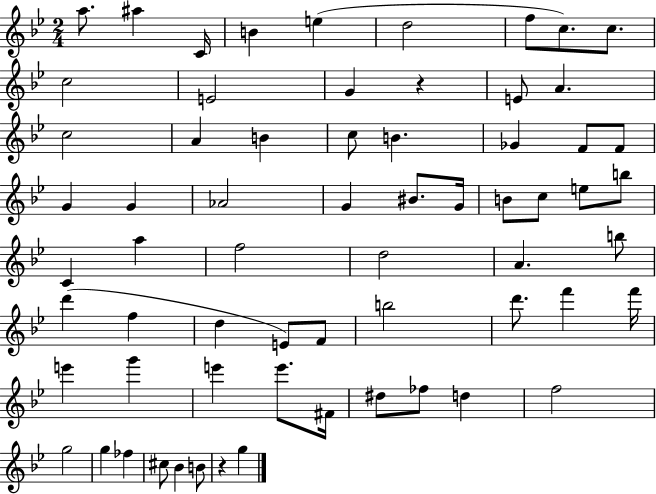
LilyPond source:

{
  \clef treble
  \numericTimeSignature
  \time 2/4
  \key bes \major
  a''8. ais''4 c'16 | b'4 e''4( | d''2 | f''8 c''8.) c''8. | \break c''2 | e'2 | g'4 r4 | e'8 a'4. | \break c''2 | a'4 b'4 | c''8 b'4. | ges'4 f'8 f'8 | \break g'4 g'4 | aes'2 | g'4 bis'8. g'16 | b'8 c''8 e''8 b''8 | \break c'4 a''4 | f''2 | d''2 | a'4. b''8 | \break d'''4( f''4 | d''4 e'8) f'8 | b''2 | d'''8. f'''4 f'''16 | \break e'''4 g'''4 | e'''4 e'''8. fis'16 | dis''8 fes''8 d''4 | f''2 | \break g''2 | g''4 fes''4 | cis''8 bes'4 b'8 | r4 g''4 | \break \bar "|."
}